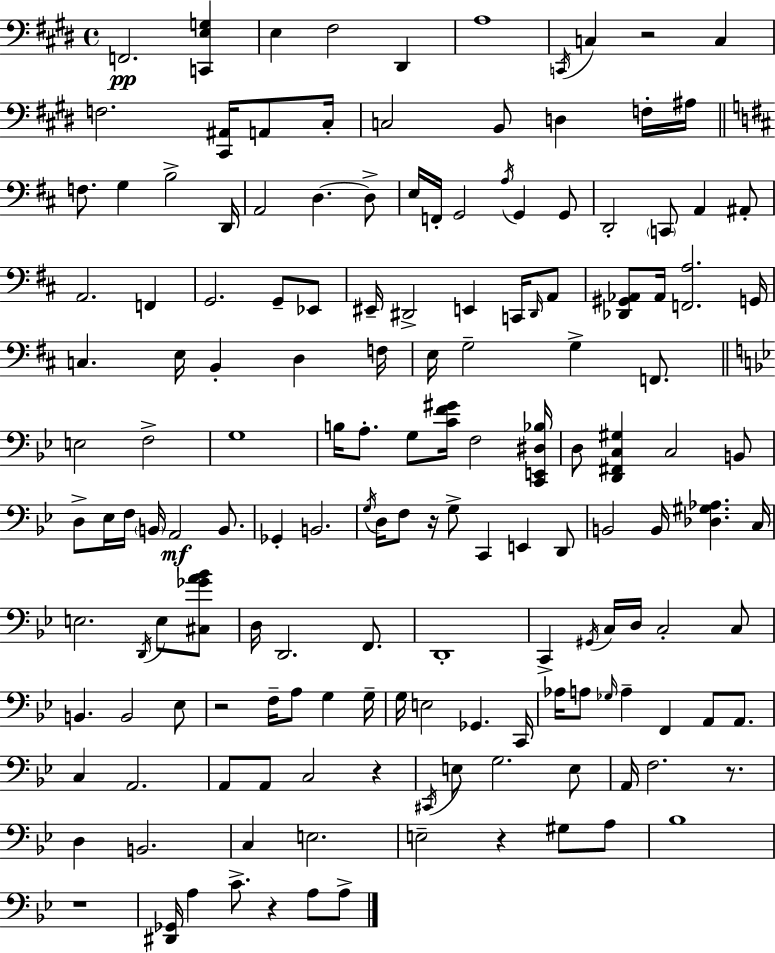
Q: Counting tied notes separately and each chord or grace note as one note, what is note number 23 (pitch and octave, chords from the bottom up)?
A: A2